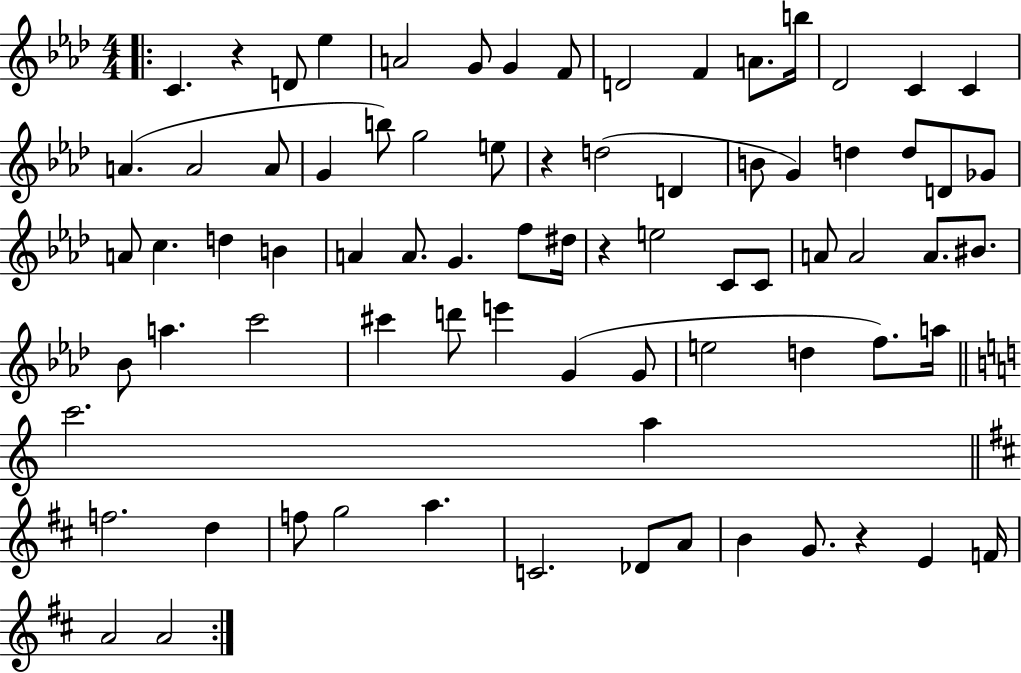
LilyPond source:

{
  \clef treble
  \numericTimeSignature
  \time 4/4
  \key aes \major
  \repeat volta 2 { \bar ".|:" c'4. r4 d'8 ees''4 | a'2 g'8 g'4 f'8 | d'2 f'4 a'8. b''16 | des'2 c'4 c'4 | \break a'4.( a'2 a'8 | g'4 b''8) g''2 e''8 | r4 d''2( d'4 | b'8 g'4) d''4 d''8 d'8 ges'8 | \break a'8 c''4. d''4 b'4 | a'4 a'8. g'4. f''8 dis''16 | r4 e''2 c'8 c'8 | a'8 a'2 a'8. bis'8. | \break bes'8 a''4. c'''2 | cis'''4 d'''8 e'''4 g'4( g'8 | e''2 d''4 f''8.) a''16 | \bar "||" \break \key c \major c'''2. a''4 | \bar "||" \break \key b \minor f''2. d''4 | f''8 g''2 a''4. | c'2. des'8 a'8 | b'4 g'8. r4 e'4 f'16 | \break a'2 a'2 | }
}